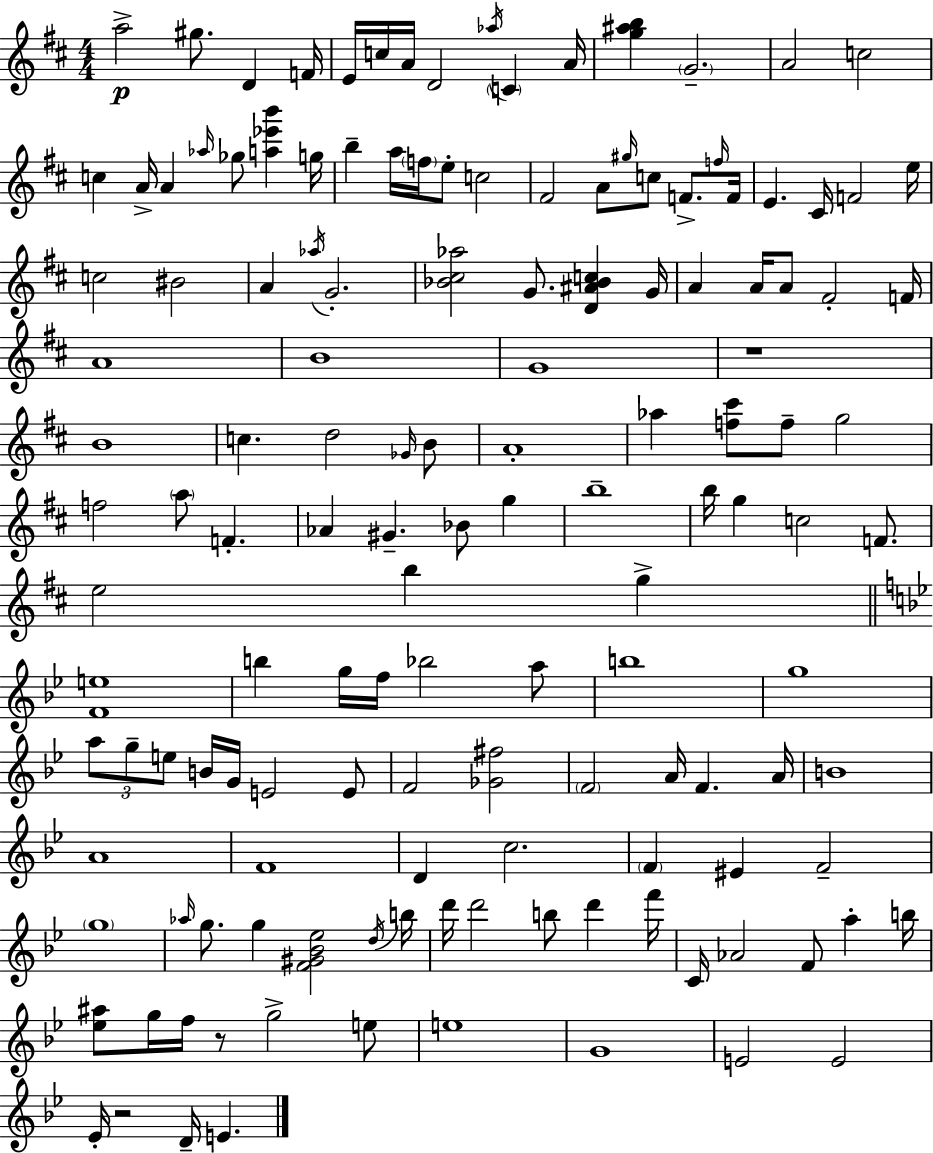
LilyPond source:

{
  \clef treble
  \numericTimeSignature
  \time 4/4
  \key d \major
  a''2->\p gis''8. d'4 f'16 | e'16 c''16 a'16 d'2 \acciaccatura { aes''16 } \parenthesize c'4 a'16 | <g'' ais'' b''>4 \parenthesize g'2.-- | a'2 c''2 | \break c''4 a'16-> a'4 \grace { aes''16 } ges''8 <a'' ees''' b'''>4 g''16 | b''4-- a''16 \parenthesize f''16 e''8-. c''2 | fis'2 a'8 \grace { gis''16 } c''8 f'8.-> \grace { f''16 } f'16 | e'4. cis'16 f'2 e''16 | \break c''2 bis'2 | a'4 \acciaccatura { aes''16 } g'2.-. | <bes' cis'' aes''>2 g'8. <d' ais' bes' c''>4 g'16 | a'4 a'16 a'8 fis'2-. f'16 | \break a'1 | b'1 | g'1 | r1 | \break b'1 | c''4. d''2 \grace { ges'16 } b'8 | a'1-. | aes''4 <f'' cis'''>8 f''8-- g''2 | \break f''2 \parenthesize a''8 f'4.-. | aes'4 gis'4.-- bes'8 g''4 | b''1-- | b''16 g''4 c''2 f'8. | \break e''2 b''4 g''4-> | \bar "||" \break \key bes \major <f' e''>1 | b''4 g''16 f''16 bes''2 a''8 | b''1 | g''1 | \break \tuplet 3/2 { a''8 g''8-- e''8 } b'16 g'16 e'2 e'8 | f'2 <ges' fis''>2 | \parenthesize f'2 a'16 f'4. a'16 | b'1 | \break a'1 | f'1 | d'4 c''2. | \parenthesize f'4 eis'4 f'2-- | \break \parenthesize g''1 | \grace { aes''16 } g''8. g''4 <f' gis' bes' ees''>2 \acciaccatura { d''16 } b''16 | d'''16 d'''2 b''8 d'''4 f'''16 | c'16 aes'2 f'8 a''4-. b''16 | \break <ees'' ais''>8 g''16 f''16 r8 g''2-> e''8 | e''1 | g'1 | e'2 e'2 | \break ees'16-. r2 d'16-- e'4. | \bar "|."
}